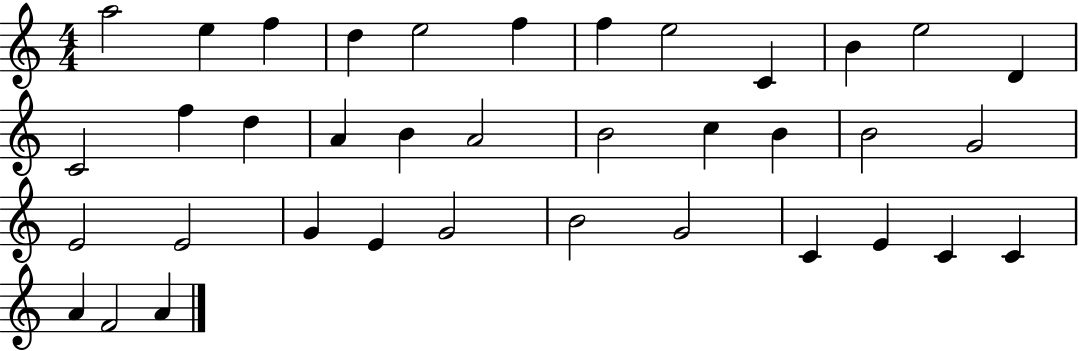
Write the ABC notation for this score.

X:1
T:
M:4/4
L:1/8
K:C
a4 e2 f2 | d2 e4 f2 | f2 e4 C2 | B2 e4 D2 |
C4 f2 d2 | A2 B2 A4 | B4 c2 B2 | B4 G4 |
E4 E4 | G2 E2 G4 | B4 G4 | C2 E2 C2 C2 |
A2 F4 A2 |]